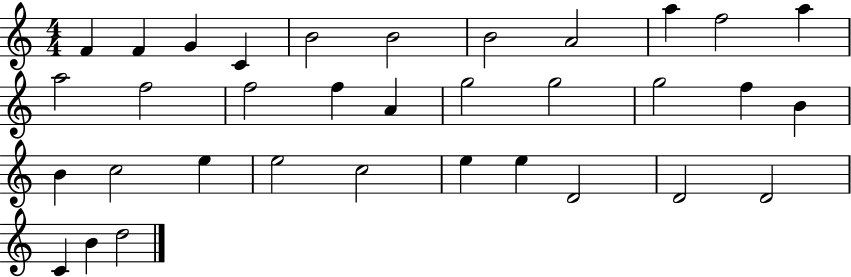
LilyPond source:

{
  \clef treble
  \numericTimeSignature
  \time 4/4
  \key c \major
  f'4 f'4 g'4 c'4 | b'2 b'2 | b'2 a'2 | a''4 f''2 a''4 | \break a''2 f''2 | f''2 f''4 a'4 | g''2 g''2 | g''2 f''4 b'4 | \break b'4 c''2 e''4 | e''2 c''2 | e''4 e''4 d'2 | d'2 d'2 | \break c'4 b'4 d''2 | \bar "|."
}